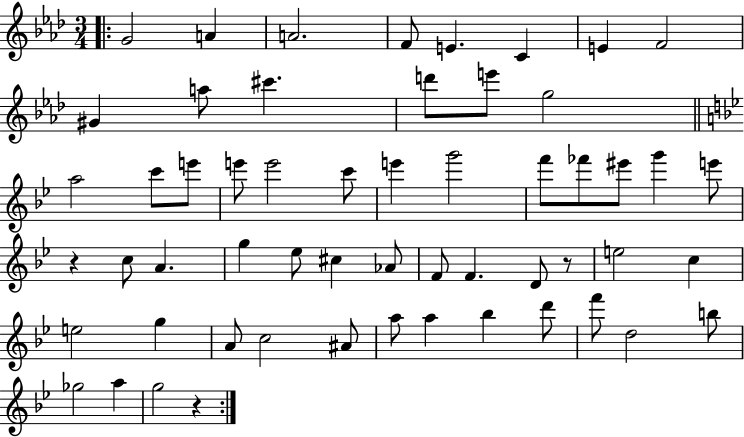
{
  \clef treble
  \numericTimeSignature
  \time 3/4
  \key aes \major
  \repeat volta 2 { \bar ".|:" g'2 a'4 | a'2. | f'8 e'4. c'4 | e'4 f'2 | \break gis'4 a''8 cis'''4. | d'''8 e'''8 g''2 | \bar "||" \break \key g \minor a''2 c'''8 e'''8 | e'''8 e'''2 c'''8 | e'''4 g'''2 | f'''8 fes'''8 eis'''8 g'''4 e'''8 | \break r4 c''8 a'4. | g''4 ees''8 cis''4 aes'8 | f'8 f'4. d'8 r8 | e''2 c''4 | \break e''2 g''4 | a'8 c''2 ais'8 | a''8 a''4 bes''4 d'''8 | f'''8 d''2 b''8 | \break ges''2 a''4 | g''2 r4 | }
}